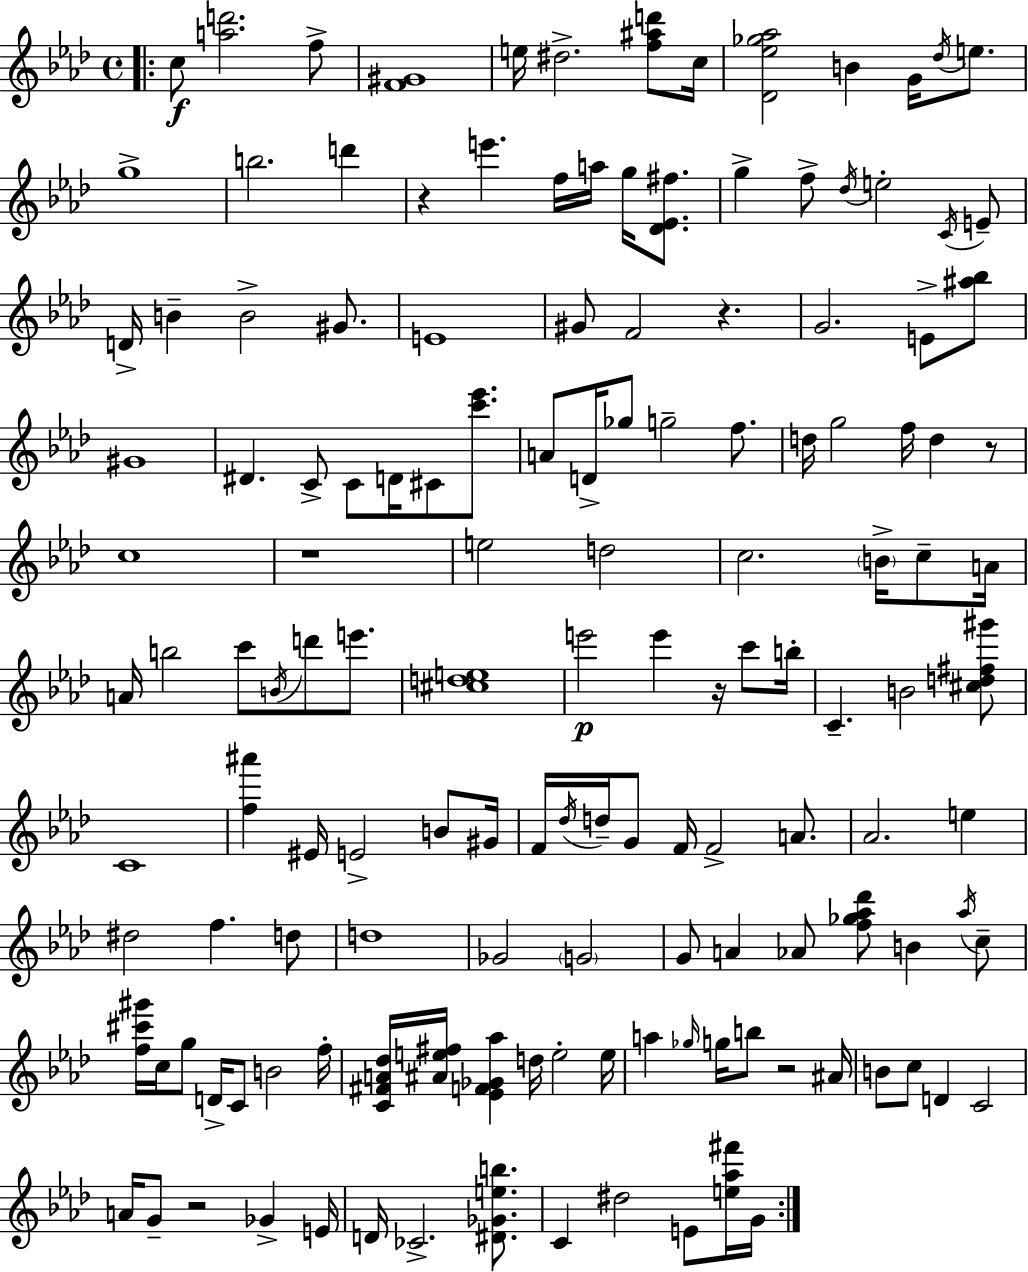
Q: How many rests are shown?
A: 7